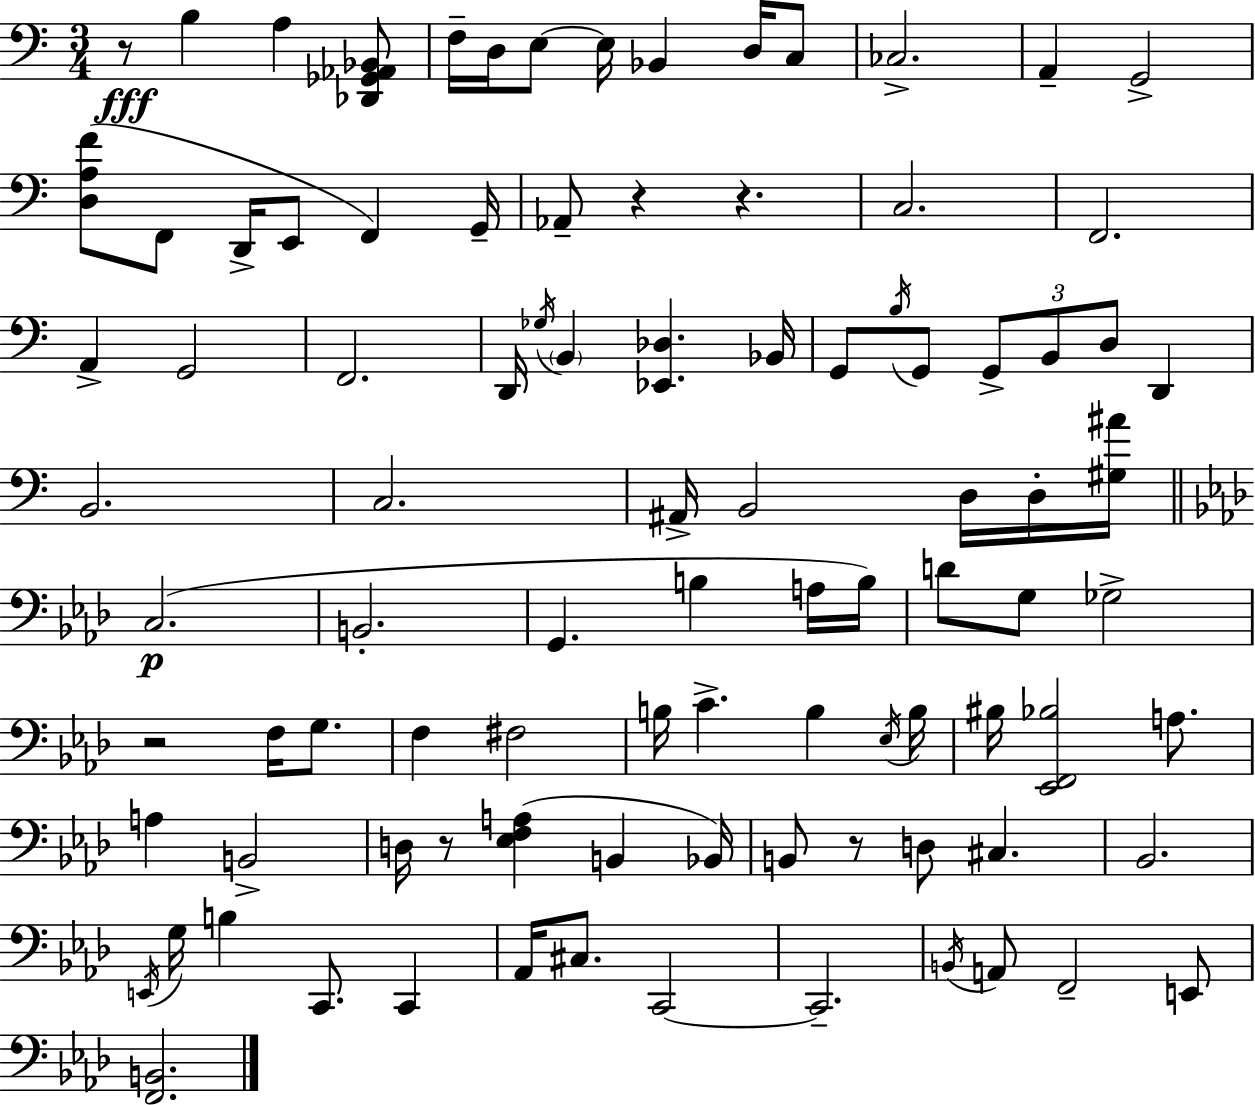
X:1
T:
M:3/4
L:1/8
K:Am clef=bass
!fff!z B,2 A,2 [_D,,_G,,_A,,_B,,] | !tenuto!F,/2 D,/2 E,- E,/2 _B,,2 D,/2 C, | !accent!_C,6 | !tenuto!A,,2 !accent!G,,4 |
([D,A,F] F,, !accent!D,,/2 E,, F,,2) !tenuto!G,,/2 | !tenuto!_A,, z2 z3 | C,6 | F,,6 |
!accent!A,,2 G,,4 | F,,6 | D,,/2 {/_G,/2} B,,2 [_E,,_D,]3 _B,,/2 | G,, {/B,/2} G,, (3!accent!G,, B,, D, D,,2 |
B,,6 | C,6 | !accent!^A,,/2 B,,4 D,/2 .D,/2 [^G,^A]/2 ||
K:Ab clef=bass
(!p!C,6 | .=B,,6 | G,,3 =B,2 =A,/2 =B,/2) | =D G, !accent!_G,4 |
z4 F,/2 G,3/2 | F,2 ^F,4 | =B,/2 !accent!C3 =B,2 {/E,/2} =B,/2 | ^B,/2 [E,,F,,_B,]4 =A,3/2 |
=A,2 !accent!=B,,4 | =D,/2 z ([E,F,=A,]2 =B,,2 _B,,/2) | =B,, z =D, ^C,3 | B,,6 |
{/=E,,/2} G,/2 =B,2 C,,3/2 C,,2 | A,,/2 ^C,3/2 =C,,4- | !tenuto!C,,6 | {/=B,,/2} =A,, !tenuto!F,,4 =E,, |
[F,,=B,,]6 |]